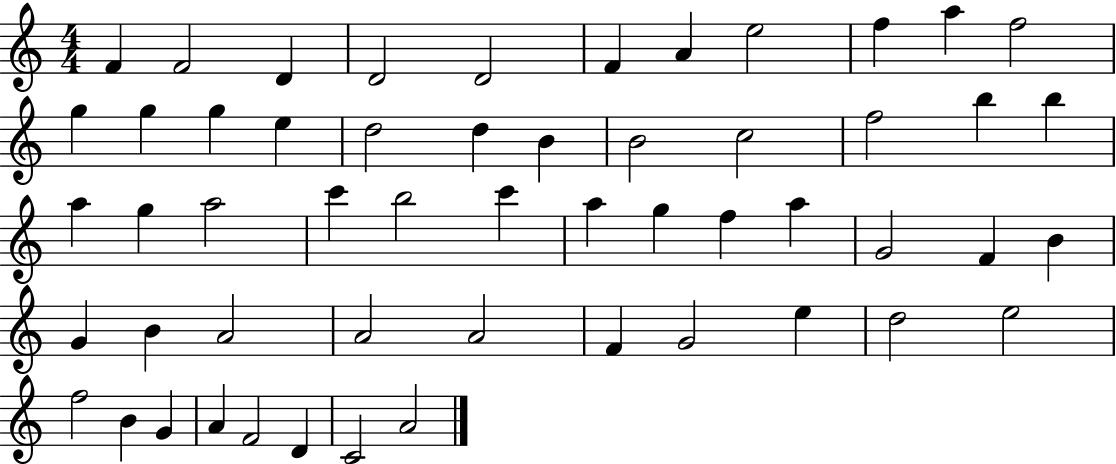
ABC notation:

X:1
T:
M:4/4
L:1/8
K:C
F2 F4 D2 | D4 D4 | F2 A2 e4 | f2 a2 f4 |
g2 g2 g2 e2 | d4 d2 B2 | B4 c4 | f4 b2 b2 |
a2 g2 a4 | c'2 b4 c'2 | a2 g2 f2 a2 | G4 F2 B2 |
G2 B2 A4 | A4 A4 | F2 G4 e2 | d4 e4 |
f4 B2 G2 | A2 F4 D2 | C4 A4 |]